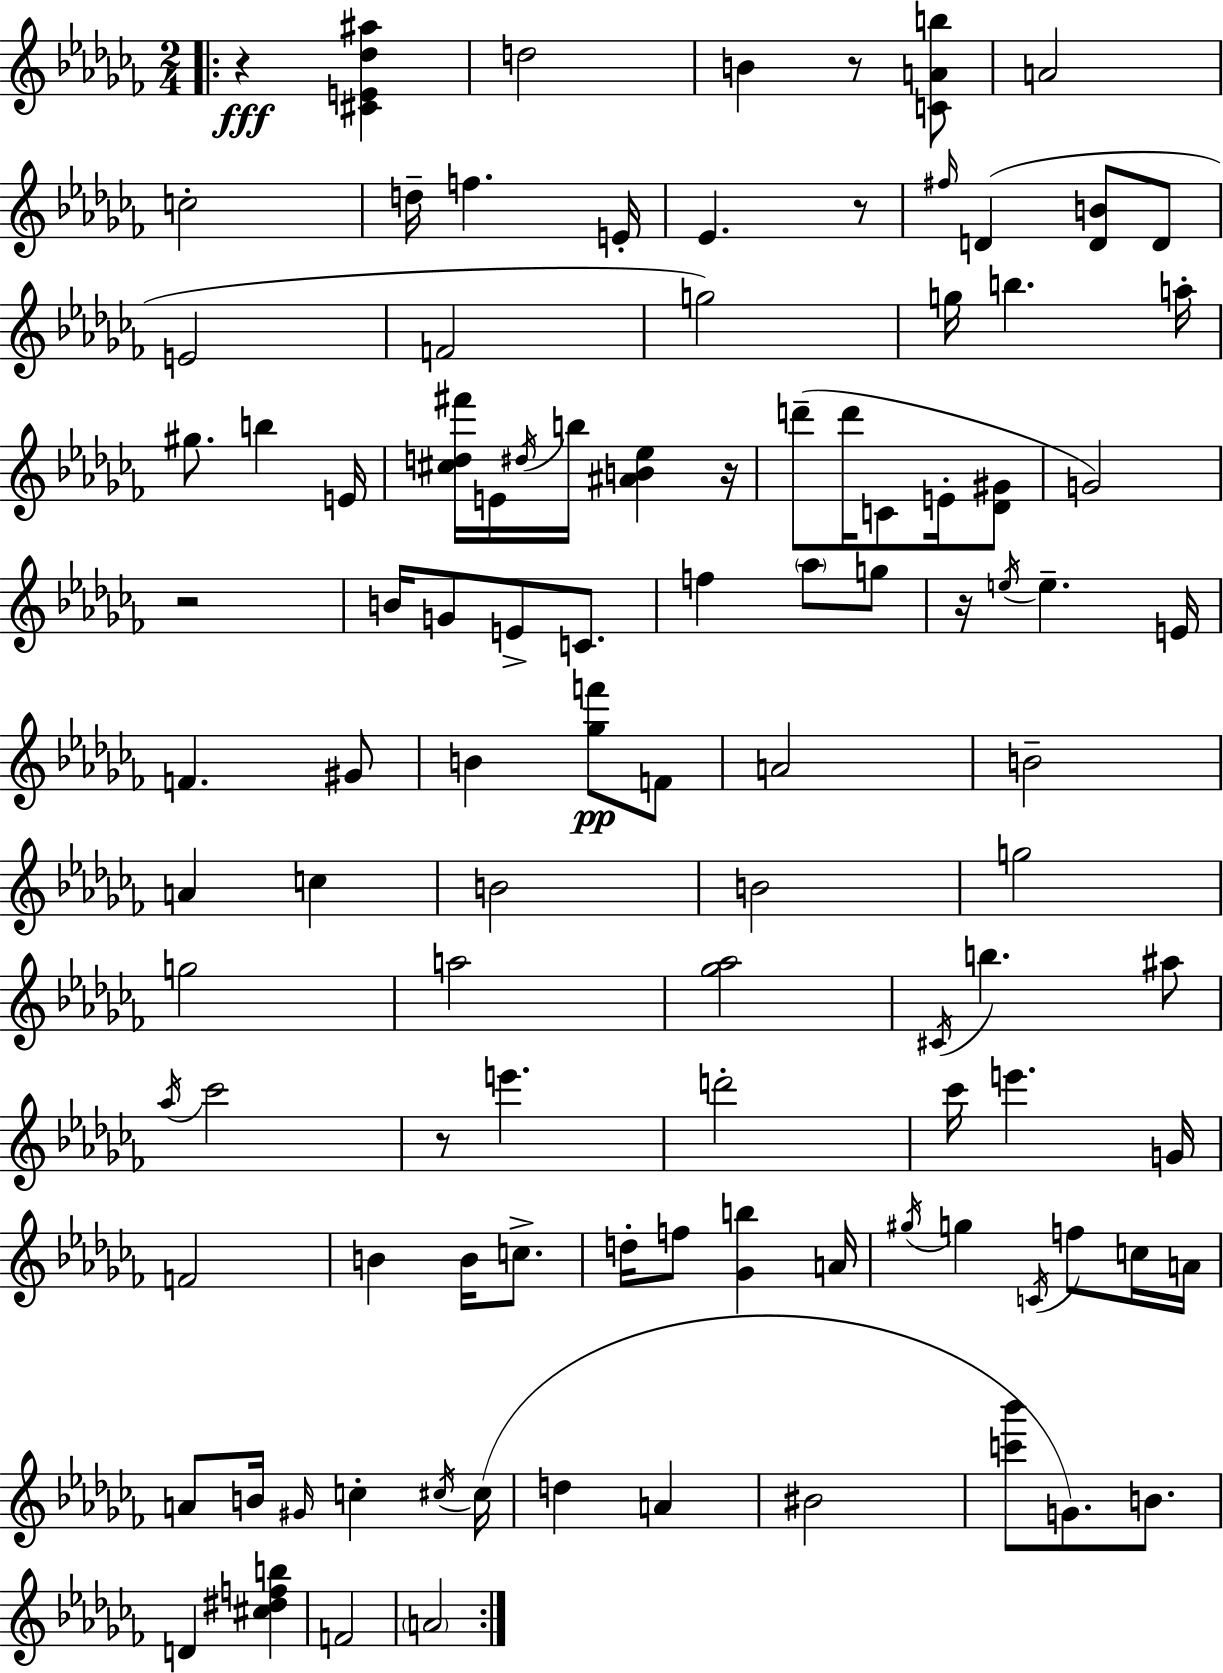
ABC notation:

X:1
T:
M:2/4
L:1/8
K:Abm
|: !fff!z2 [^C=Ed^a]2 | =d4 | =B2 z [=C=A=b] | =A4 |
.=c4 | !tenuto!=d/2 =f3 .=E/2 | E3 z | {^f/2} (=D2 [=D=B] =D |
=E4 | =F4 | =g4) | =g/2 =b3 .=a/2 |
^g3/2 =b2 =E/2 | [^c=d^f']/2 =E/2 {/^d/2} =b/2 [^A=B_e]2 z/2 | (!tenuto!=d' =d'/2 =C .=E/2 [_D^G] | =G4) |
z4 | =B/2 =G !accent!=E =C3/2 | =f2 a =g | z/2 {/=e/2} !tenuto!=e3 =E/2 |
=F3 ^G | =B2 !pp![g=f'] =F | =A4 | !tenuto!=B4 |
=A2 =c2 | =B4 | =B4 | =g4 |
=g4 | =a4 | [ga]4 | {/^C/2} =b3 ^a |
{/a/2} c'4 | z =e'3 | .=d'4 | c'/2 =e'3 =G/2 |
=F4 | =B2 =B/2 !accent!=c3/2 | .=d/2 =f [G=b]2 =A/2 | {/^g/2} =g2 {/=C/2} =f =c/2 =A/2 |
=A =B/2 {^G/2} .=c2 {/^c/2} (^c/2 | =d2 =A2 | ^B4 | [=c'b'] =G3/2) =B3/2 |
=D2 [^c^d=f=b]2 | =F4 | =A4 :|